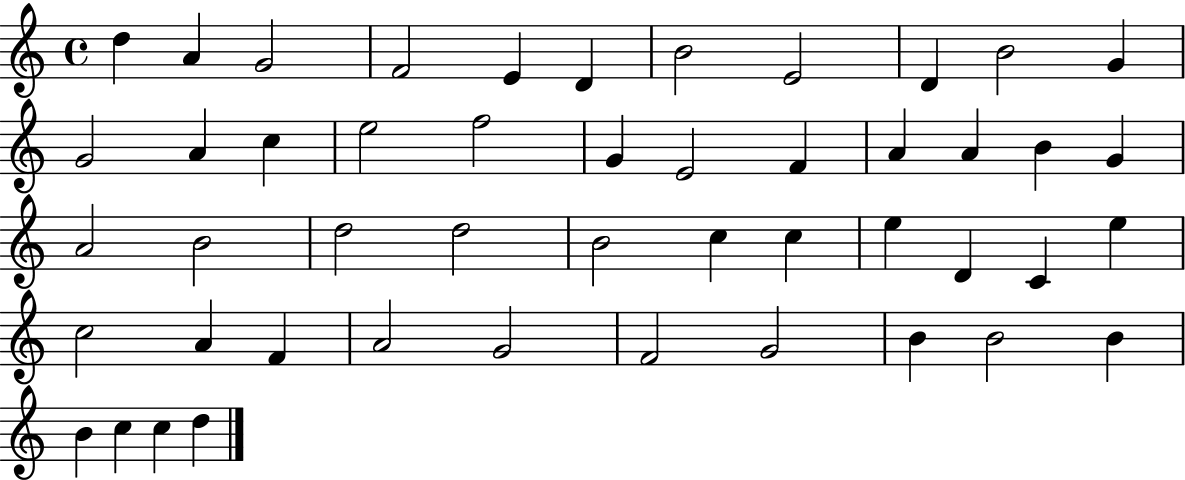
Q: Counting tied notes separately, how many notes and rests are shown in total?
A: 48